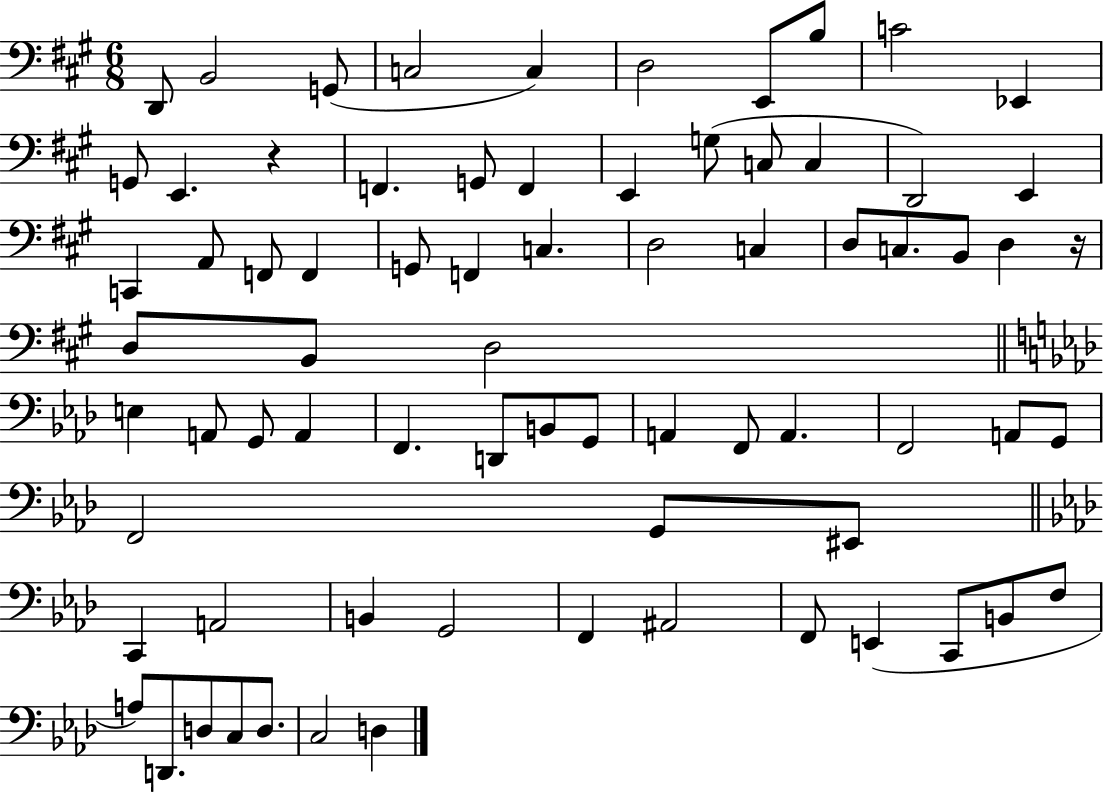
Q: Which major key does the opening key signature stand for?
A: A major